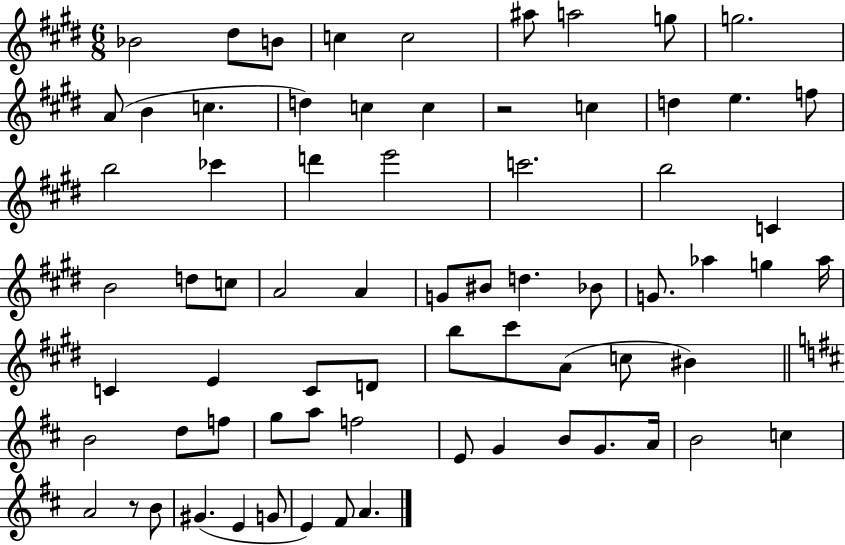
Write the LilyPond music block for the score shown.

{
  \clef treble
  \numericTimeSignature
  \time 6/8
  \key e \major
  bes'2 dis''8 b'8 | c''4 c''2 | ais''8 a''2 g''8 | g''2. | \break a'8( b'4 c''4. | d''4) c''4 c''4 | r2 c''4 | d''4 e''4. f''8 | \break b''2 ces'''4 | d'''4 e'''2 | c'''2. | b''2 c'4 | \break b'2 d''8 c''8 | a'2 a'4 | g'8 bis'8 d''4. bes'8 | g'8. aes''4 g''4 aes''16 | \break c'4 e'4 c'8 d'8 | b''8 cis'''8 a'8( c''8 bis'4) | \bar "||" \break \key b \minor b'2 d''8 f''8 | g''8 a''8 f''2 | e'8 g'4 b'8 g'8. a'16 | b'2 c''4 | \break a'2 r8 b'8 | gis'4.( e'4 g'8 | e'4) fis'8 a'4. | \bar "|."
}